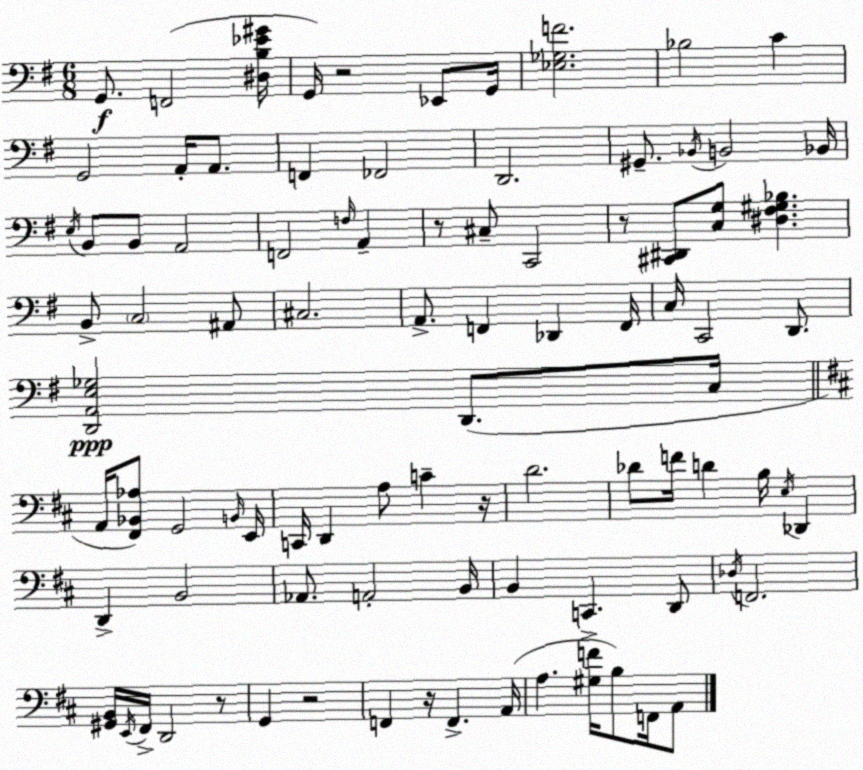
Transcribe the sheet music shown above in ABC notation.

X:1
T:
M:6/8
L:1/8
K:Em clef=bass
!f!G,,3/2 (=F,,4 [^D,B,_E^G]/2 | G,,/2) z4 _E,, G,,/2 | [_E,_G,=F]6 | _B,4 C2 |
G,,4 .A,,/2 A,,3/2 | =F,,2 _F,,4 | D,,6 | !tenuto!^G,,3/2 {/_B,,/2} =B,,4 _B,,/2 |
{/E,/2} B,, B,, A,,4 | =F,,4 {=F,/2} !tenuto!A,,2 | z !tenuto!^C, =C,,4 | z [^C,,^D,,] [=C,G,] [^D,F,^G,_B,]3 |
!accent!B,, C,4 ^A,, | ^C,6 | !accent!A,,3/2 =F,,2 _D,,2 =F,,/2 | C,/2 C,,4 D,,3/2 |
!ppp![D,,A,,E,_G,]4 (D,,3/2 C,/2 ||
K:Bm clef=bass
A,,/2 [F,,_B,,_A,]) G,,4 {=B,,/2} E,,/2 | =C,,/2 D,,2 A, !tenuto!=C2 z/2 | D6 | _D =F/2 =D2 B,/2 {/E,/2} _D,,2 |
!accent!D,,2 B,,4 | _A,,3/2 .=A,,4 B,,/2 | B,,2 !accent!=C,,3 D,, | {/_D,/2} =F,,6 |
[^G,,B,,]/2 {/E,,/2} !accent!F,,/2 D,,4 z | G,,2 z4 | =F,,2 z/2 !accent!=F,,3 (A,,/2 | A,3 [^G,=F]/2 B,) =F,,/2 A,, |]